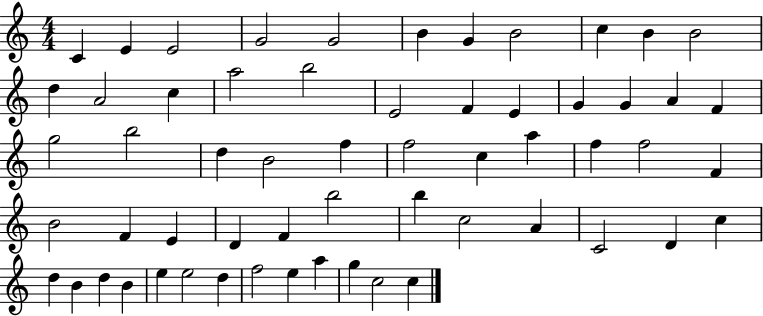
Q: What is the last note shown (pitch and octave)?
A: C5